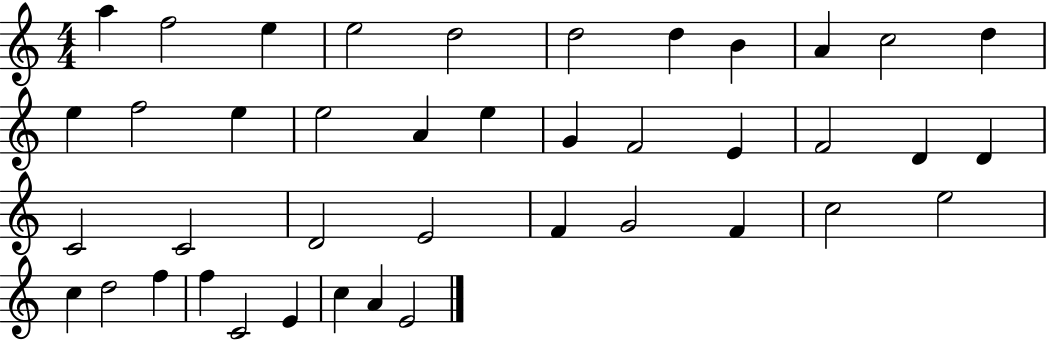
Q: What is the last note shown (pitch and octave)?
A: E4